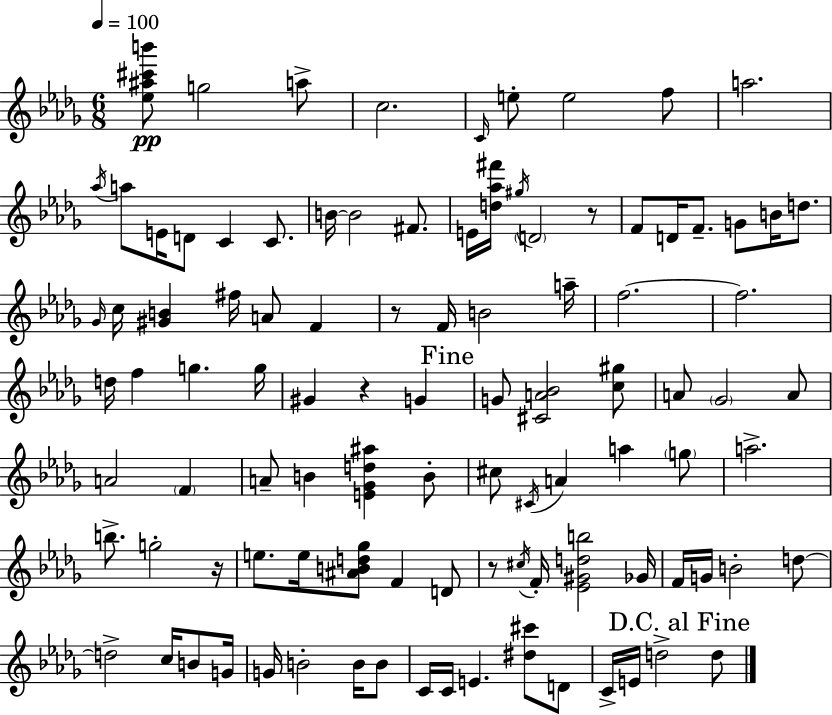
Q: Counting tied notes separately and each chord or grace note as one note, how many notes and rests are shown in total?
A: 100